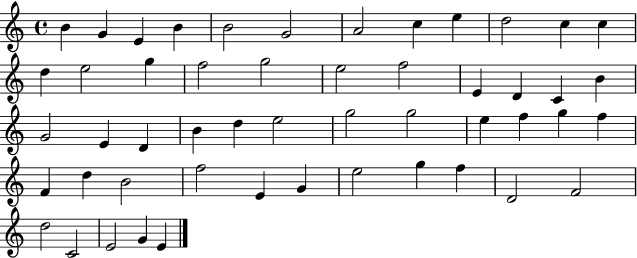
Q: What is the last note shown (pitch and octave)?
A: E4